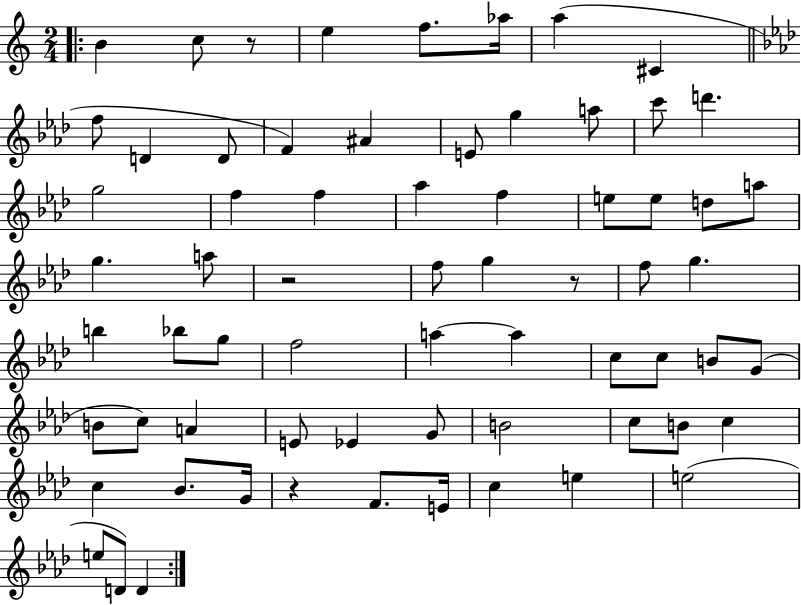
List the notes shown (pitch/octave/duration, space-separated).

B4/q C5/e R/e E5/q F5/e. Ab5/s A5/q C#4/q F5/e D4/q D4/e F4/q A#4/q E4/e G5/q A5/e C6/e D6/q. G5/h F5/q F5/q Ab5/q F5/q E5/e E5/e D5/e A5/e G5/q. A5/e R/h F5/e G5/q R/e F5/e G5/q. B5/q Bb5/e G5/e F5/h A5/q A5/q C5/e C5/e B4/e G4/e B4/e C5/e A4/q E4/e Eb4/q G4/e B4/h C5/e B4/e C5/q C5/q Bb4/e. G4/s R/q F4/e. E4/s C5/q E5/q E5/h E5/e D4/e D4/q